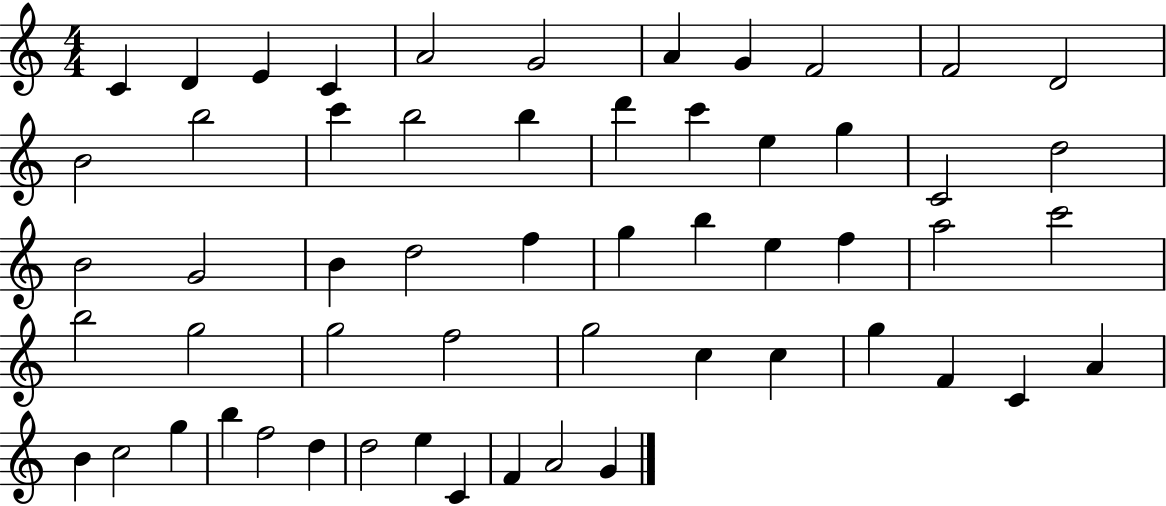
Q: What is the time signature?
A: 4/4